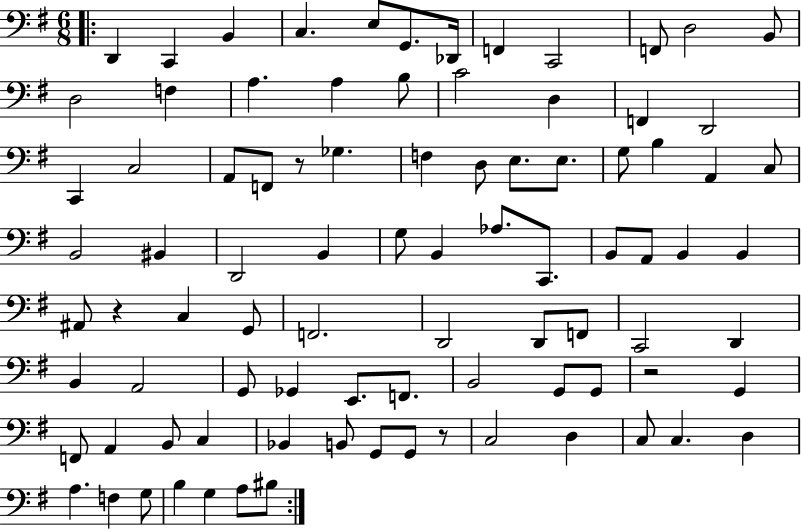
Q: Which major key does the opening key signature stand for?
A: G major